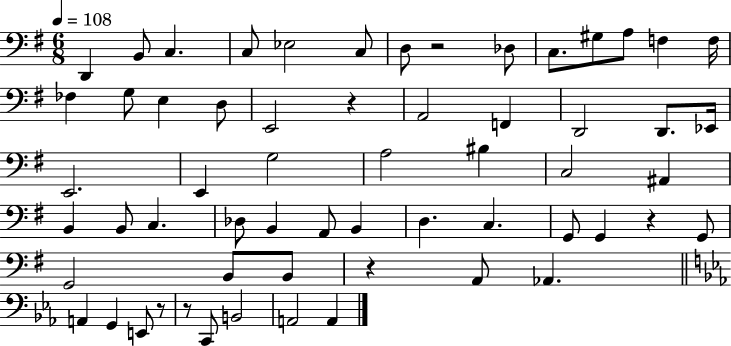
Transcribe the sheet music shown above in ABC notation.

X:1
T:
M:6/8
L:1/8
Q:1/4=108
K:G clef=bass
D,,2 B,, C,3 | C, _E,4 C, | D, z4 _D, | C,3/2 ^G, A, =F,2 =F,/2 |
_F,2 G, E,2 D, | E,,4 z2 | A,,4 =F,,2 | D,,4 D,,3/2 _E,,/2 |
E,,6 | E,,2 G,4 | A,4 ^B,2 | C,4 ^A,,2 |
B,,2 B,, C,3 | _D, B,,2 A,, B,,2 | D,3 C,3 | G,, G,,2 z2 G,, |
G,,4 B,, B,, | z2 A,, _A,,3 ||
K:Cm clef=bass
=A,,2 G,,2 =E,, z | z C,, =B,,4 | =A,,4 =A,,2 |]